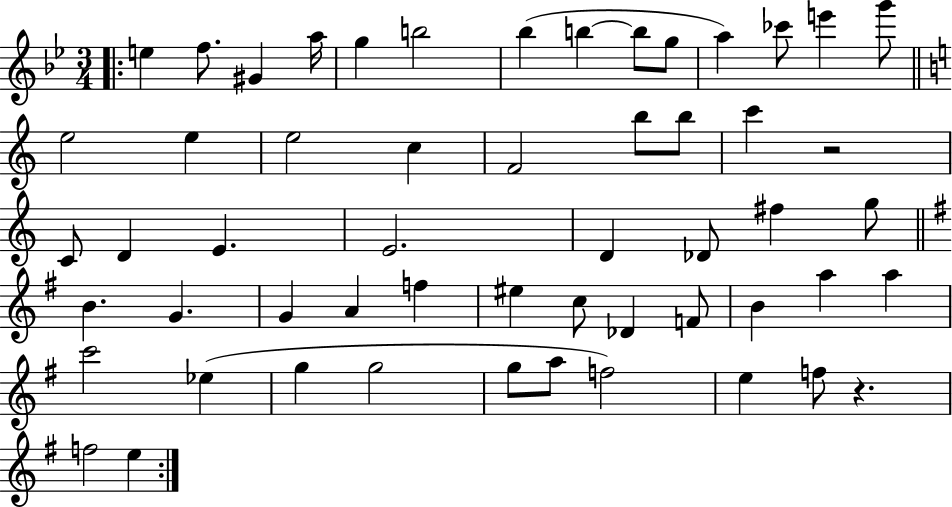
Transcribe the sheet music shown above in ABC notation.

X:1
T:
M:3/4
L:1/8
K:Bb
|: =e2 f3/2 ^G2 a/2 | g2 =b4 | (b2 =b2- =b g | a2) _c' =e'2 g' ||
K:C
e4 e2 | e4 c2 | F4 b b | c'2 z4 |
C D2 E3 | E6 | D2 _D ^f2 g ||
K:Em
B3 G3 | G2 A2 =f2 | ^e2 c _D2 =F | B2 a2 a2 |
c'4 (_e2 | g2 g4 | g a =f4) | e2 =f z3 |
=f4 e2 :|